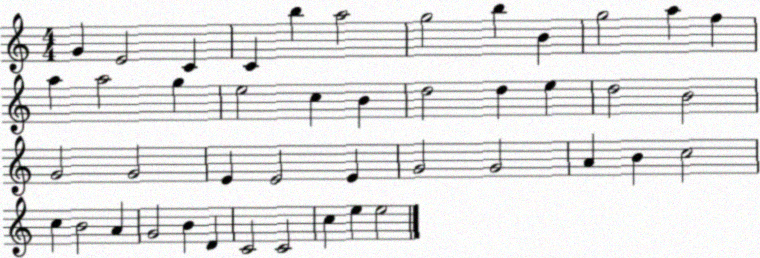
X:1
T:
M:4/4
L:1/8
K:C
G2 E4 C2 | C2 b2 a4 | g4 b2 B2 | g4 a2 f2 |
a2 a4 g2 | e4 c2 B2 | d4 d2 e2 | d4 B4 |
G4 G4 | E2 E4 E2 | G4 G4 | A2 B2 c4 |
c2 B4 A2 | G4 B2 D2 | C4 C4 | c2 e2 e4 |]